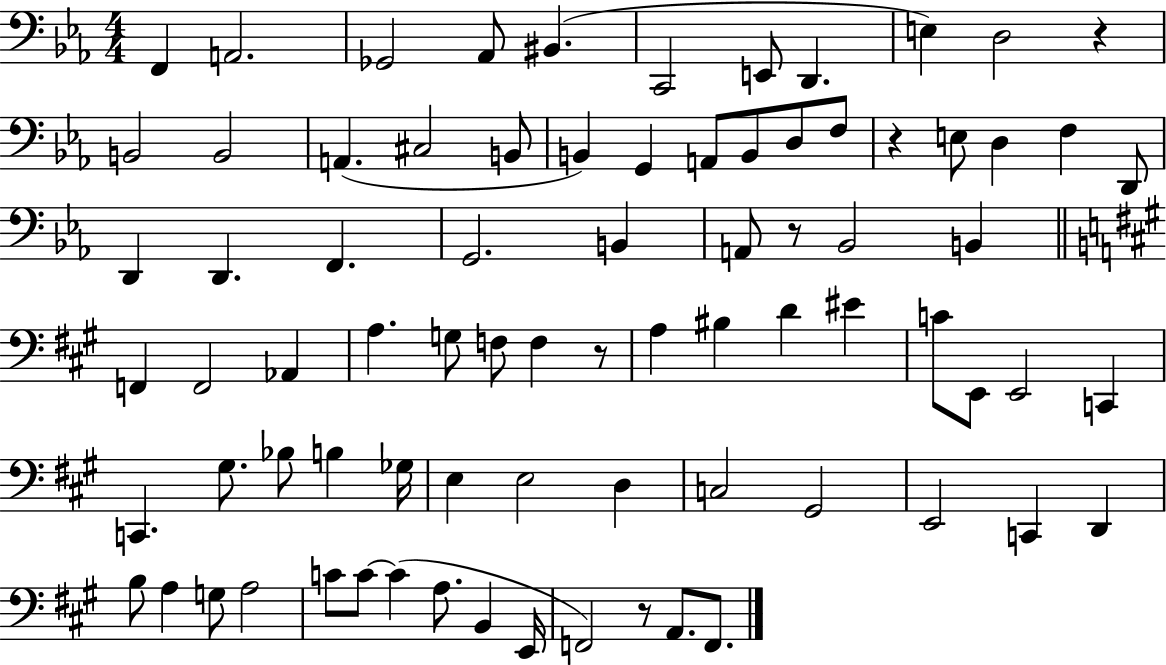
{
  \clef bass
  \numericTimeSignature
  \time 4/4
  \key ees \major
  f,4 a,2. | ges,2 aes,8 bis,4.( | c,2 e,8 d,4. | e4) d2 r4 | \break b,2 b,2 | a,4.( cis2 b,8 | b,4) g,4 a,8 b,8 d8 f8 | r4 e8 d4 f4 d,8 | \break d,4 d,4. f,4. | g,2. b,4 | a,8 r8 bes,2 b,4 | \bar "||" \break \key a \major f,4 f,2 aes,4 | a4. g8 f8 f4 r8 | a4 bis4 d'4 eis'4 | c'8 e,8 e,2 c,4 | \break c,4. gis8. bes8 b4 ges16 | e4 e2 d4 | c2 gis,2 | e,2 c,4 d,4 | \break b8 a4 g8 a2 | c'8 c'8~ c'4( a8. b,4 e,16 | f,2) r8 a,8. f,8. | \bar "|."
}